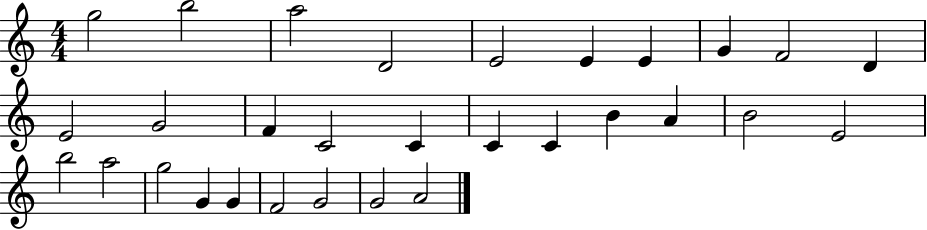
G5/h B5/h A5/h D4/h E4/h E4/q E4/q G4/q F4/h D4/q E4/h G4/h F4/q C4/h C4/q C4/q C4/q B4/q A4/q B4/h E4/h B5/h A5/h G5/h G4/q G4/q F4/h G4/h G4/h A4/h